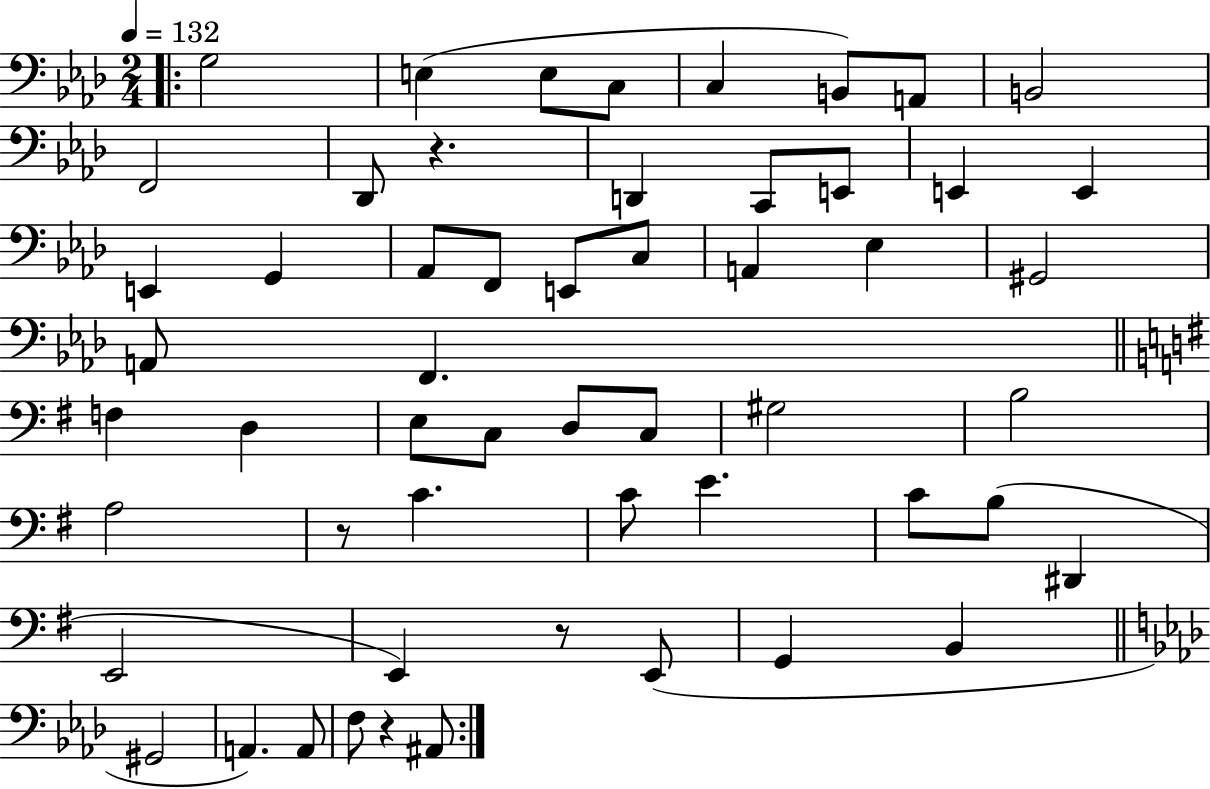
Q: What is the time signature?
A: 2/4